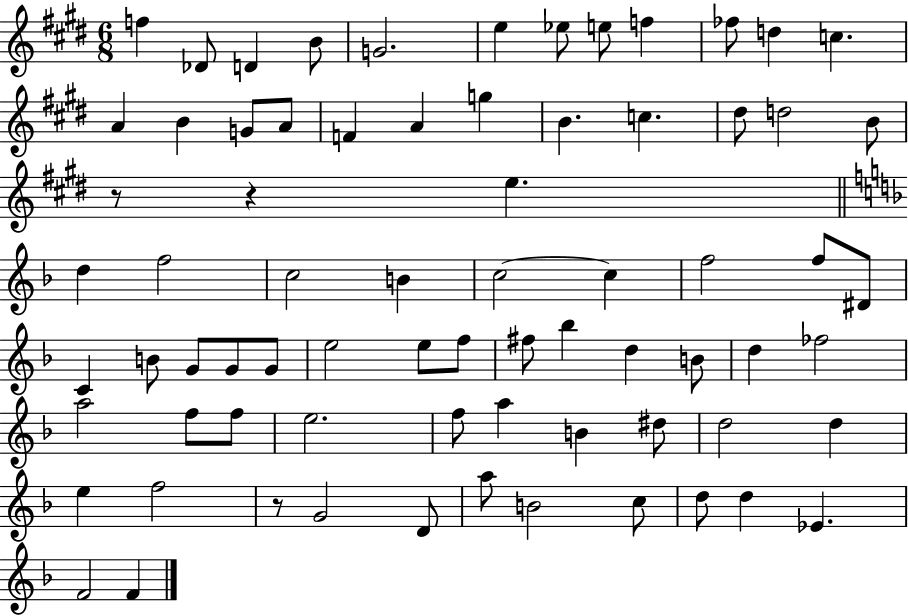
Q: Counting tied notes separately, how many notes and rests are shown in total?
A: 73